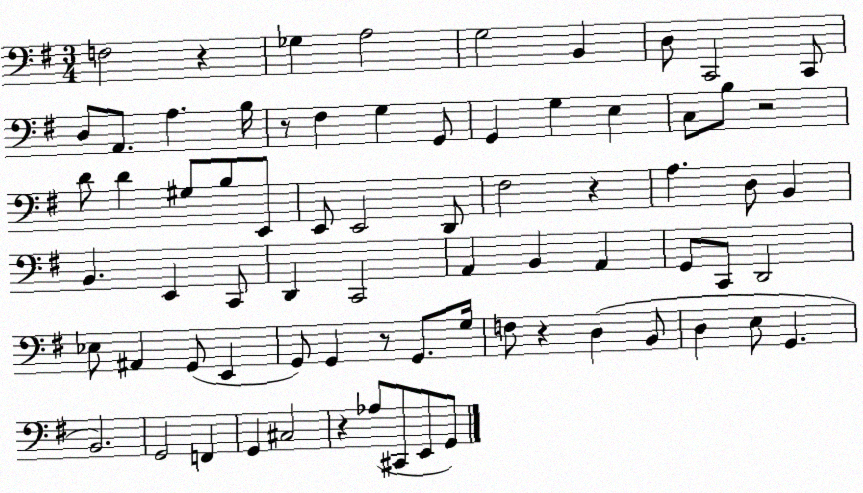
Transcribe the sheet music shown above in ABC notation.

X:1
T:
M:3/4
L:1/8
K:G clef=bass
=F,4 z2 | _G,2 A,4 | G,4 B,,2 | D, C,,4 C,, |
D, A,,3/2 A,3 B,/2 | z F,2 G,2 G,, | G,,2 G,2 E,2 | C, B, z4 |
D D2 ^G, B, E,, | E,, E,,4 D,, | F,4 z2 | A,3 D, B,,2 |
B,,3 E,,2 C,, | D,,2 C,,4 | A,,2 B,,2 A,,2 | G,, C,, D,,4 |
_E, ^A,,2 (G,, =E,,2 | G,,) G,,2 z G,,3/2 G,/2 | =F, z2 (D,2 B,, | D,2 E, G,,3 |
B,,6) | G,,4 =F,,2 | G,,2 ^C,4 | z2 (_A, ^C,, E,, G,,) |]